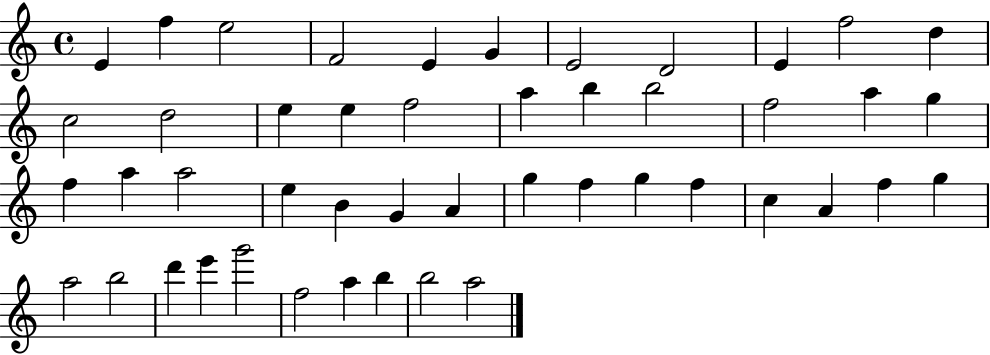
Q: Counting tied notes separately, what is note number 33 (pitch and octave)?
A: F5